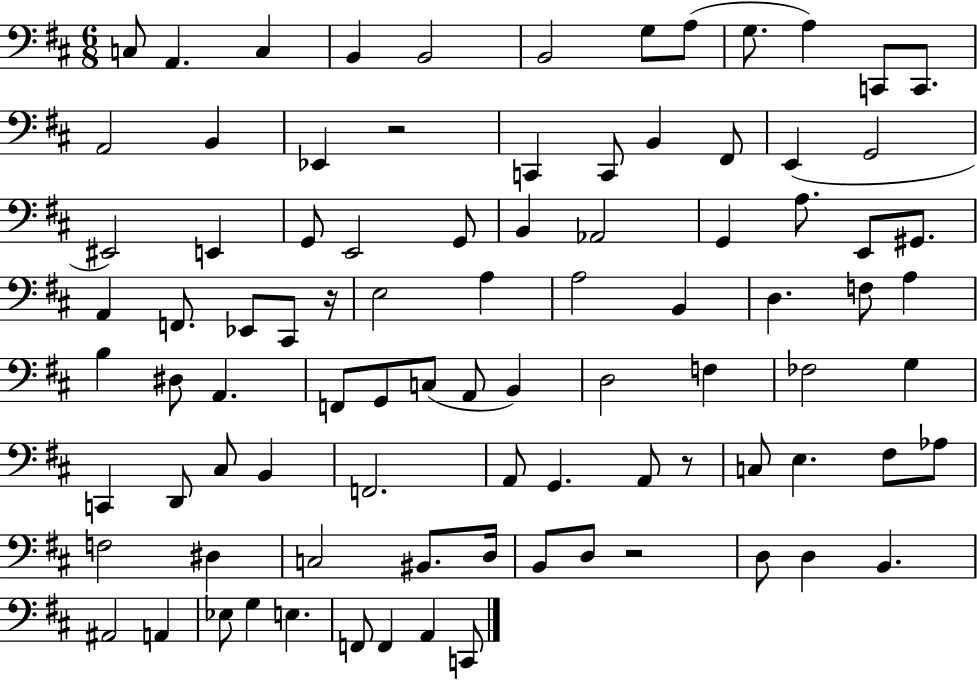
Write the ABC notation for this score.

X:1
T:
M:6/8
L:1/8
K:D clef=bass
=C, A,,3 =C,2 | B,,2 B,,4 | B,,4 G, (A, | G,3/2 A,2) =C,, =C,,3/2 |
A,,4 B,,2 | _E,,2 z4 | =C,,2 =C,, B,,2 F,, | (E,,2 G,,4 |
^E,,4) =E,,2 | G,, E,,4 G,, | B,,2 _A,,4 | G,,2 A,3/2 E,, ^G,,3/2 |
A,,2 =F,,3/2 _E,, C,, z/2 | E,4 A,2 | A,4 B,,2 | D,3 =F, A,2 |
B,2 ^D, A,,3 | =F,, G,, (=C, A,, B,,2) | D,4 =F,2 | _F,4 G,2 |
=C,,2 D,, ^C, B,,2 | =F,,6 | A,, G,,3 A,, z | =C, E,3 F, _A, |
=F,4 ^D,2 | =C,4 ^B,,3/2 D,/2 | B,, D, z4 | D, D,2 B,,3 |
^A,,4 =A,,2 | _E, G,2 =E,3 | =F,, =F,,2 A,,2 =C,, |]